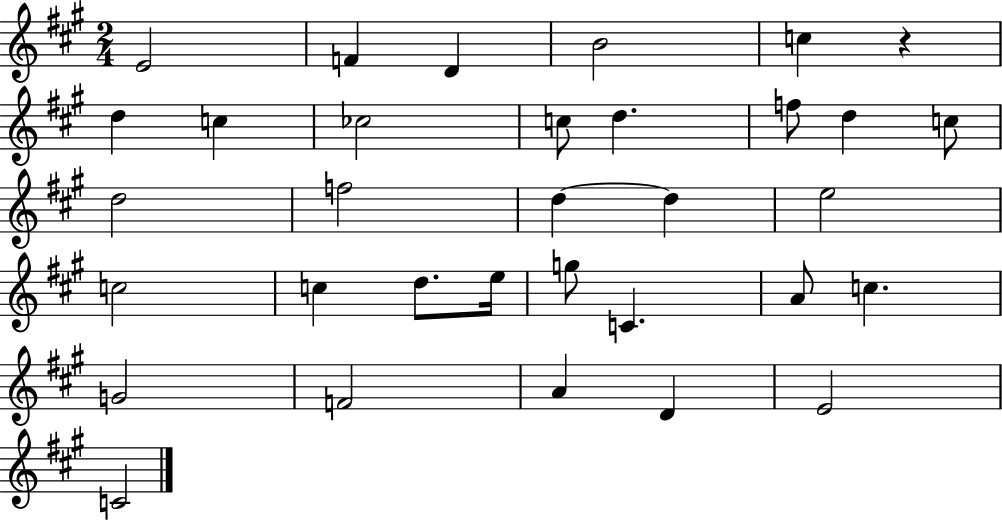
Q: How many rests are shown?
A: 1